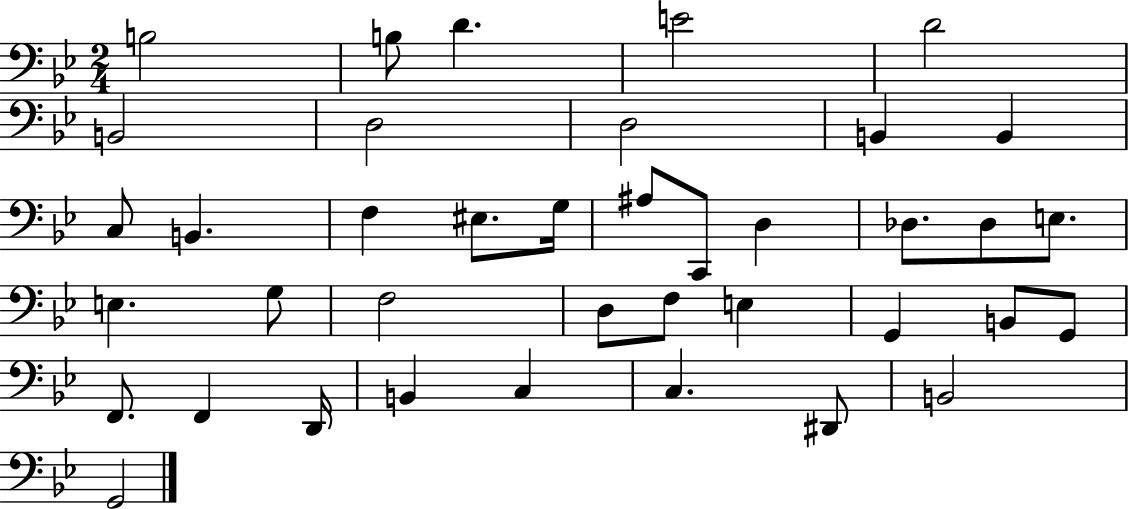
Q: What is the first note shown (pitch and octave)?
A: B3